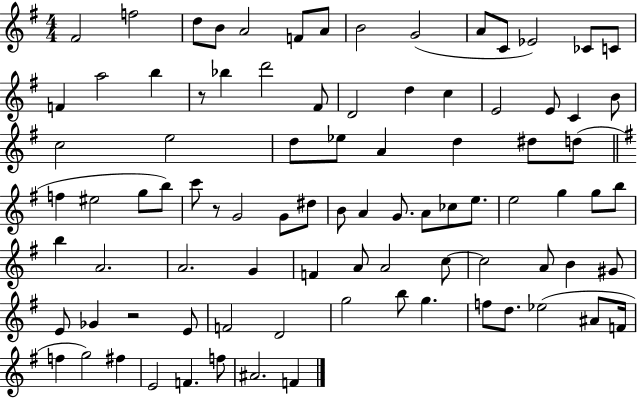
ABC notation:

X:1
T:
M:4/4
L:1/8
K:G
F4 =f4 | d B A4 =F A | B4 (G4 | A C _E4) _C =C |
=F2 a4 b2 | z _b2 d'4 F | D4 d2 c2 | E4 E C2 B |
c4 e4 | d _e A2 d2 ^d (=d ||
K:G
=f2 ^e4 g b) | c' z G4 G ^d | B A2 G3/2 A _c e3/2 | e4 g2 g b |
b2 A6 | A6 G2 | =F2 A A4 c- | c4 A B2 ^G |
E _G2 z4 E | =F4 D4 | g4 b g3 | =f d3/2 (_e4 ^A =F/2 |
=f2 g4) ^f2 | E4 =F3 =f | ^A6 =F2 |]